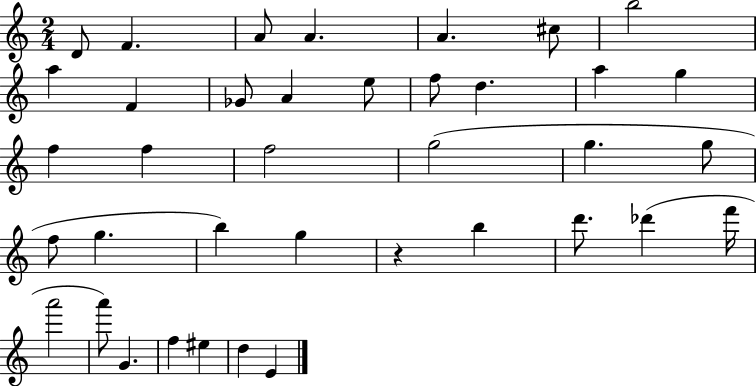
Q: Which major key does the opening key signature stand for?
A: C major